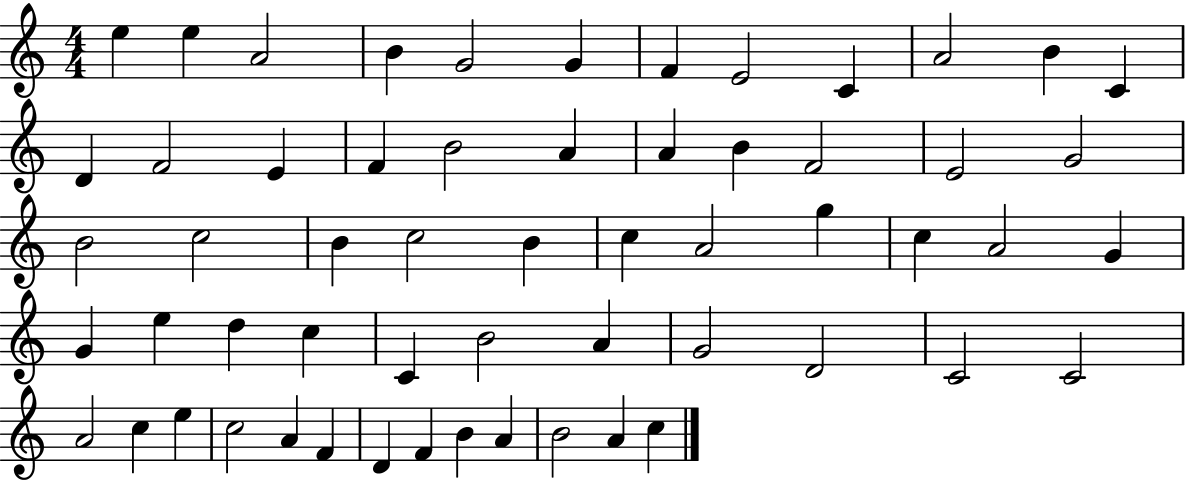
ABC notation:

X:1
T:
M:4/4
L:1/8
K:C
e2 e2 A4 | B2 G4 G2 | F2 E4 C2 | A4 B2 C2 |
D2 F4 E2 | F2 B4 A2 | A2 B2 F4 | E4 G4 |
B4 c4 | B2 c4 B2 | c2 A4 g2 | c2 A4 G2 |
G2 e2 d2 c2 | C2 B4 A2 | G4 D4 | C4 C4 |
A4 c2 e2 | c4 A2 F2 | D2 F2 B2 A2 | B4 A2 c2 |]